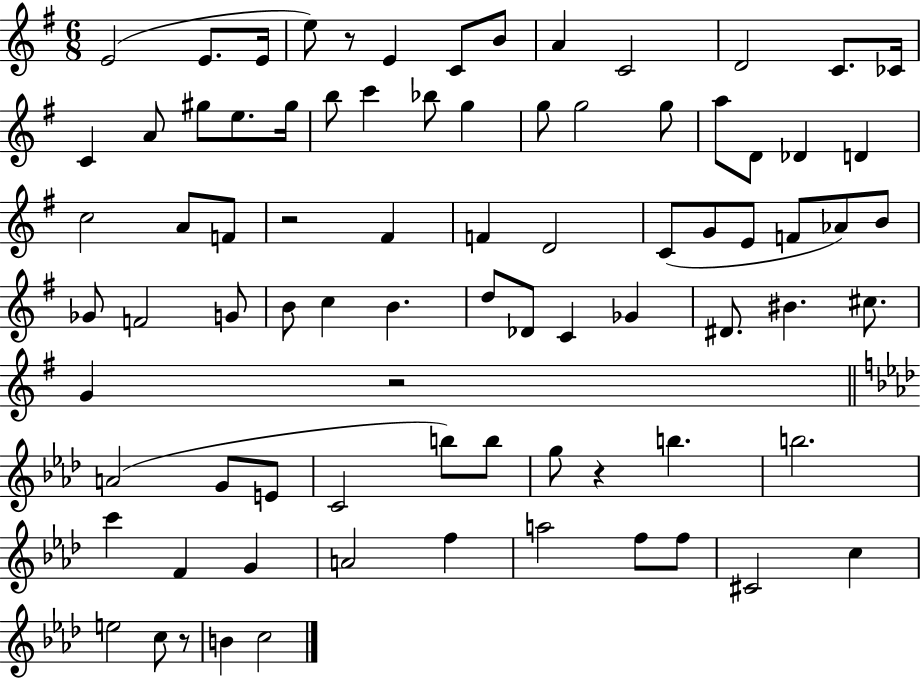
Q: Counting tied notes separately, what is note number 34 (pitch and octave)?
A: D4